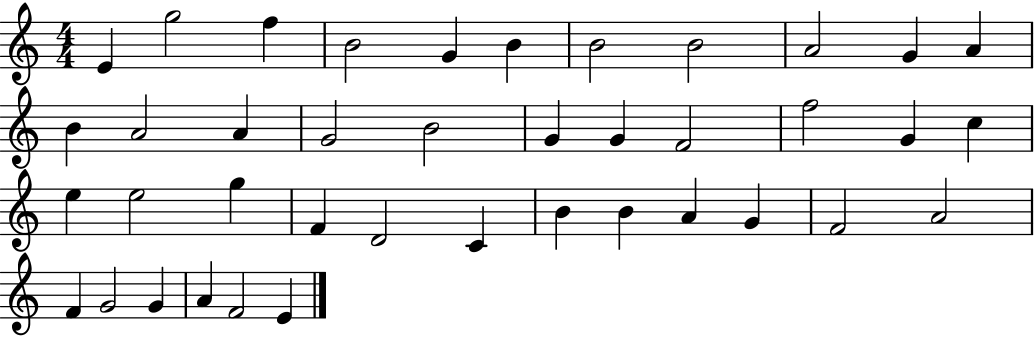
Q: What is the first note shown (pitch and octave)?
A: E4